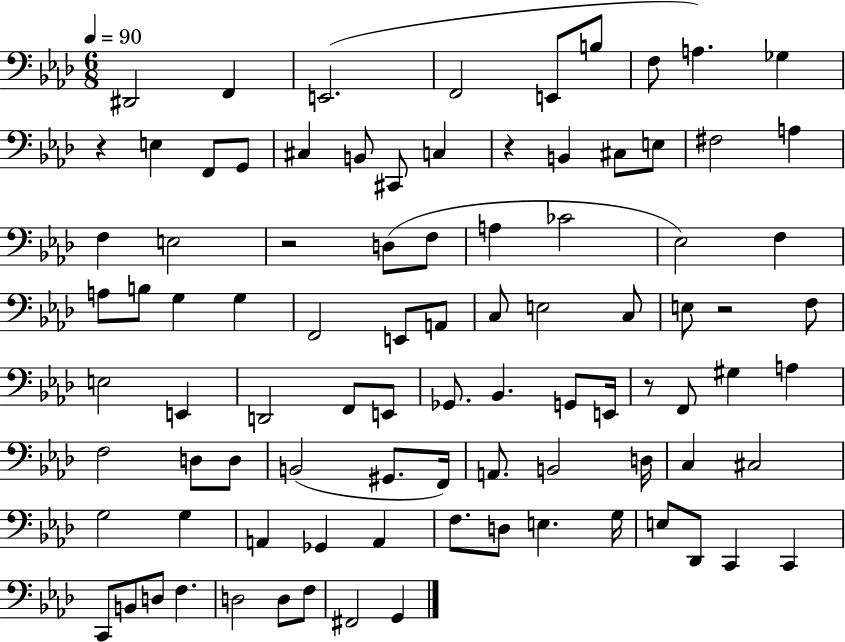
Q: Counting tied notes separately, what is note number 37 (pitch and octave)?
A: C3